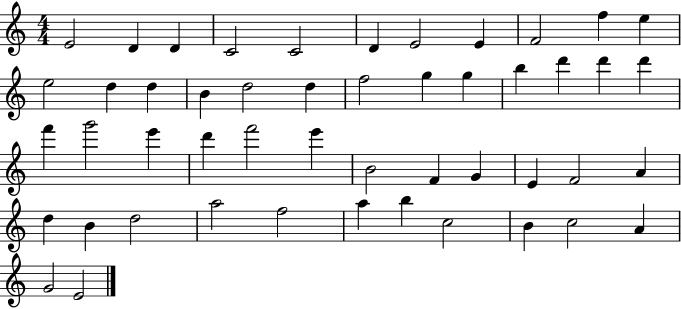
E4/h D4/q D4/q C4/h C4/h D4/q E4/h E4/q F4/h F5/q E5/q E5/h D5/q D5/q B4/q D5/h D5/q F5/h G5/q G5/q B5/q D6/q D6/q D6/q F6/q G6/h E6/q D6/q F6/h E6/q B4/h F4/q G4/q E4/q F4/h A4/q D5/q B4/q D5/h A5/h F5/h A5/q B5/q C5/h B4/q C5/h A4/q G4/h E4/h